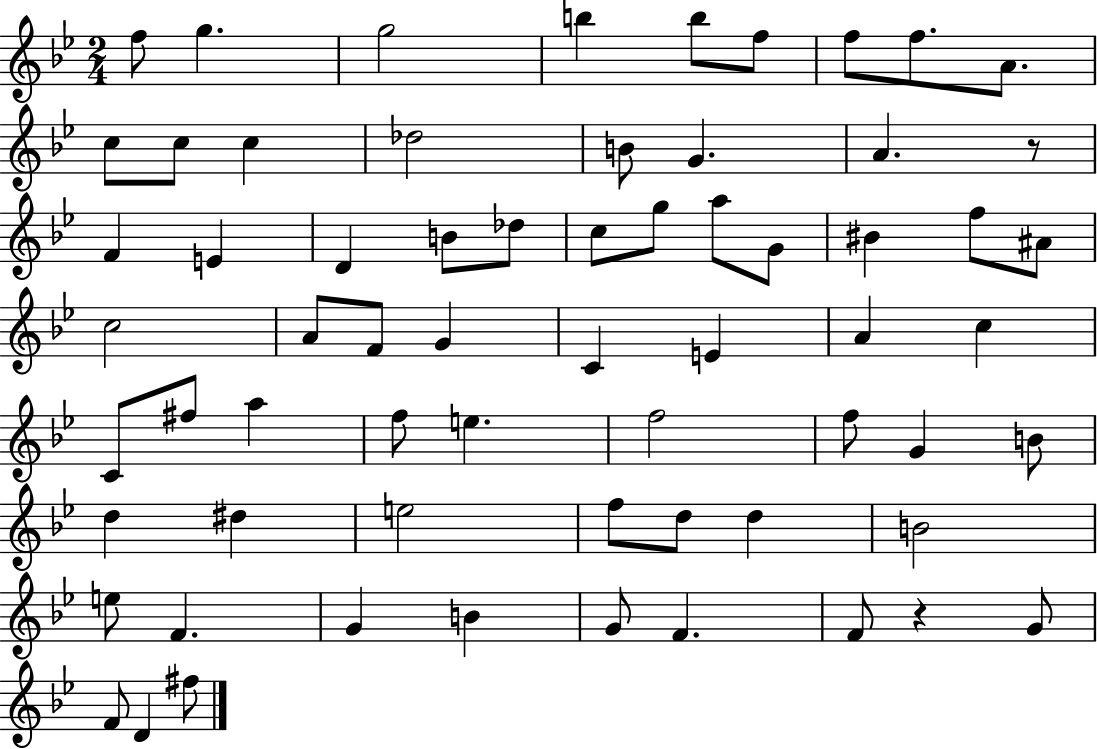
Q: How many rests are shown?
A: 2